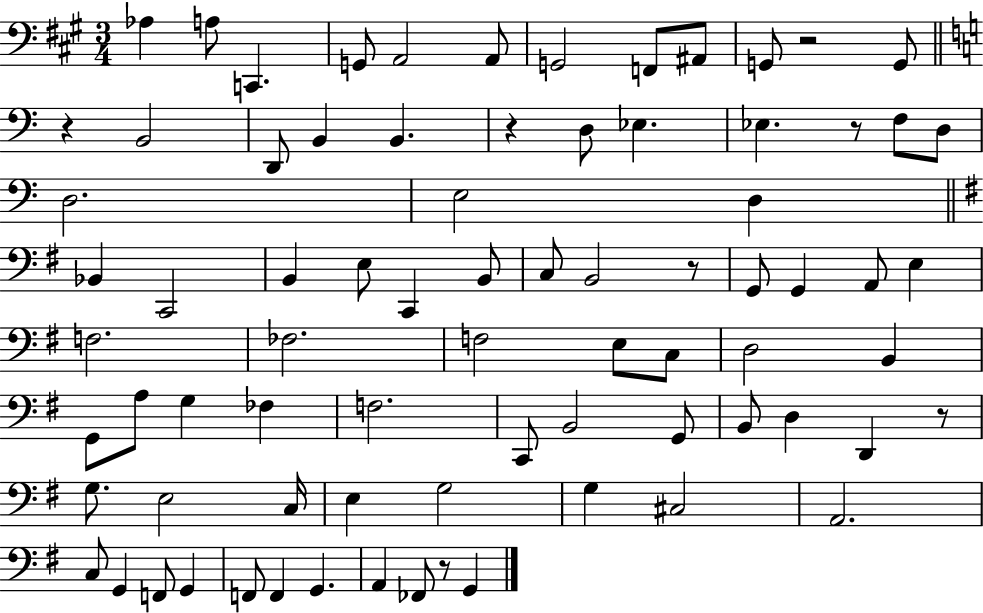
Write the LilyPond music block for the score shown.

{
  \clef bass
  \numericTimeSignature
  \time 3/4
  \key a \major
  aes4 a8 c,4. | g,8 a,2 a,8 | g,2 f,8 ais,8 | g,8 r2 g,8 | \break \bar "||" \break \key a \minor r4 b,2 | d,8 b,4 b,4. | r4 d8 ees4. | ees4. r8 f8 d8 | \break d2. | e2 d4 | \bar "||" \break \key g \major bes,4 c,2 | b,4 e8 c,4 b,8 | c8 b,2 r8 | g,8 g,4 a,8 e4 | \break f2. | fes2. | f2 e8 c8 | d2 b,4 | \break g,8 a8 g4 fes4 | f2. | c,8 b,2 g,8 | b,8 d4 d,4 r8 | \break g8. e2 c16 | e4 g2 | g4 cis2 | a,2. | \break c8 g,4 f,8 g,4 | f,8 f,4 g,4. | a,4 fes,8 r8 g,4 | \bar "|."
}